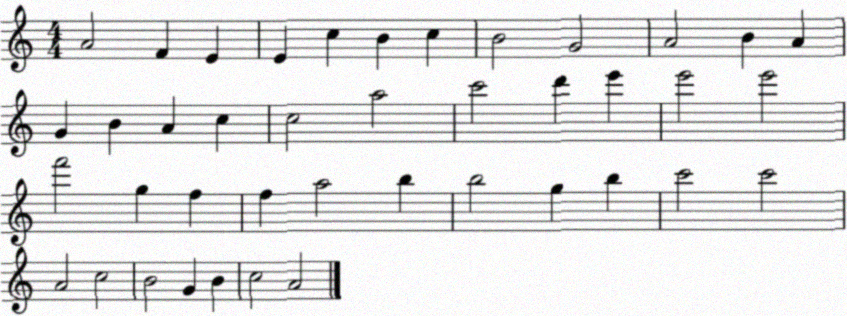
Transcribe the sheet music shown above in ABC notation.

X:1
T:
M:4/4
L:1/8
K:C
A4 F2 E2 | E2 c2 B2 c2 | B4 G4 | A4 B2 A2 |
G2 B2 A2 c2 | c4 a4 | c'4 d'2 e'2 | e'4 e'4 |
f'4 g2 f2 | f2 a4 b2 | b4 g2 b2 | c'4 c'4 |
A4 c4 | B4 G2 B2 | c4 A4 |]